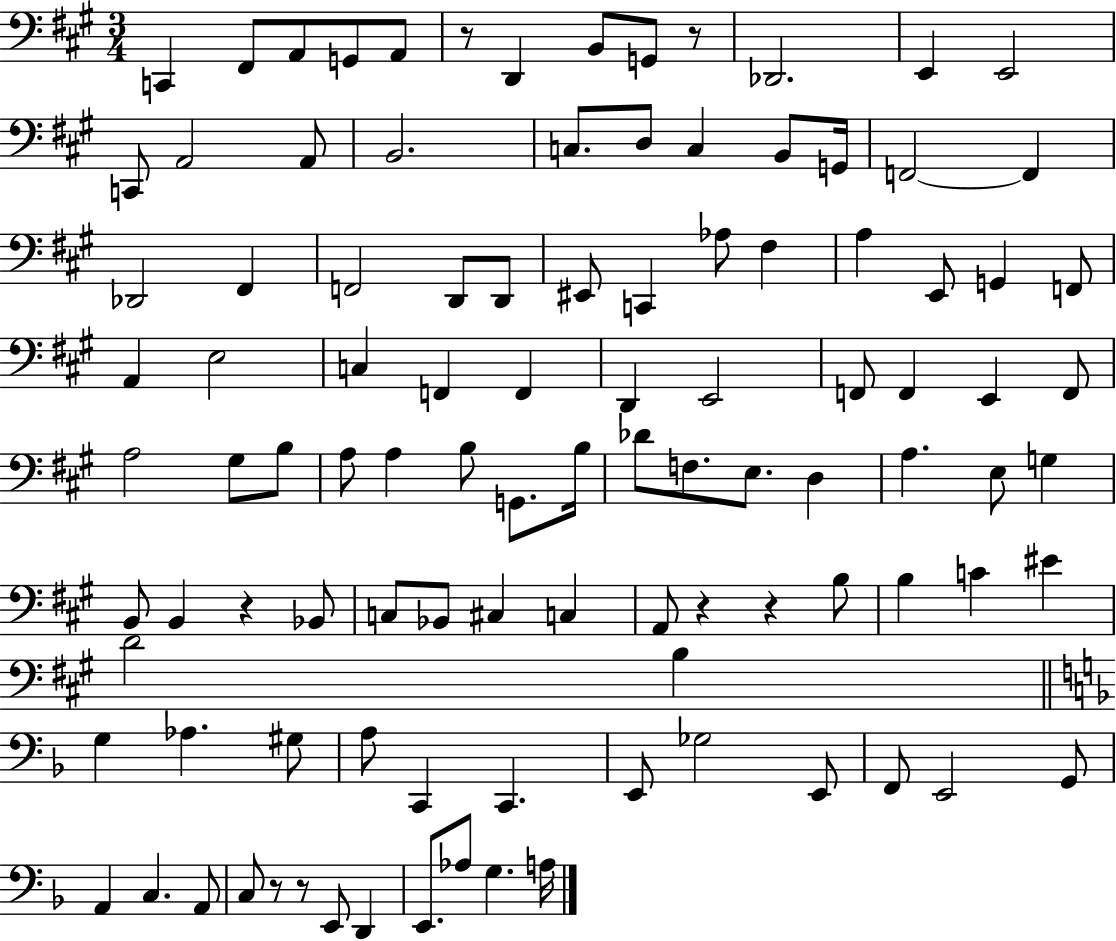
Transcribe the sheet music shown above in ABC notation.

X:1
T:
M:3/4
L:1/8
K:A clef=bass
=C,,2 F,, A,, =G,, A,, | z D,,2 B,, =G,, z | _D,,6 | E,,2 E,,4 |
=C,, A,,4 A,, | B,,6 | =C,3/2 D, =C,2 B,, =G,,/2 | =F,,4- =F,,2 |
_D,,4 F,,2 | =F,,4 D,, D,, | ^E,, =C,,2 _A, F,2 | A,2 E,, =G,,2 =F,, |
A,,2 E,4 | =C,2 =F,,2 =F,,2 | D,,2 E,,4 | =F,, =F,,2 E,,2 =F,, |
A,4 G, B, | A, A,2 B, =G,,3/2 B,/2 | _D =F,3/2 E,3/2 =D,2 | A,3 E, =G,2 |
B,, B,,2 z2 _B,, | =C, _B,, ^C,2 =C,2 | A,, z2 z2 B, | B,2 =C2 ^E2 |
D4 B,2 ||
K:F clef=bass
G,2 _A,3 ^G, | A, C,,2 C,,3 | E,, _G,4 E,, | F,, E,,4 G,, |
A,,2 C,3 A,, | C, z z E,, D,,2 | E,,3/2 _A, G,3 =A,/2 |]